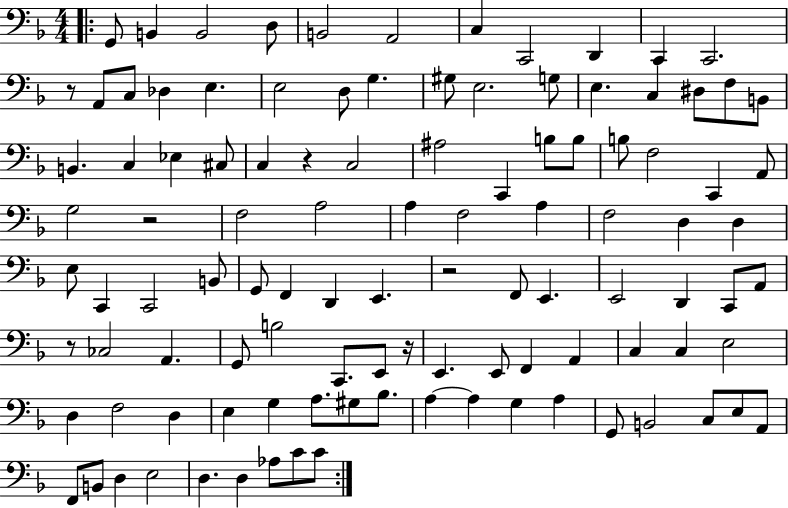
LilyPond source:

{
  \clef bass
  \numericTimeSignature
  \time 4/4
  \key f \major
  \repeat volta 2 { \bar ".|:" g,8 b,4 b,2 d8 | b,2 a,2 | c4 c,2 d,4 | c,4 c,2. | \break r8 a,8 c8 des4 e4. | e2 d8 g4. | gis8 e2. g8 | e4. c4 dis8 f8 b,8 | \break b,4. c4 ees4 cis8 | c4 r4 c2 | ais2 c,4 b8 b8 | b8 f2 c,4 a,8 | \break g2 r2 | f2 a2 | a4 f2 a4 | f2 d4 d4 | \break e8 c,4 c,2 b,8 | g,8 f,4 d,4 e,4. | r2 f,8 e,4. | e,2 d,4 c,8 a,8 | \break r8 ces2 a,4. | g,8 b2 c,8. e,8 r16 | e,4. e,8 f,4 a,4 | c4 c4 e2 | \break d4 f2 d4 | e4 g4 a8. gis8 bes8. | a4~ a4 g4 a4 | g,8 b,2 c8 e8 a,8 | \break f,8 b,8 d4 e2 | d4. d4 aes8 c'8 c'8 | }
}